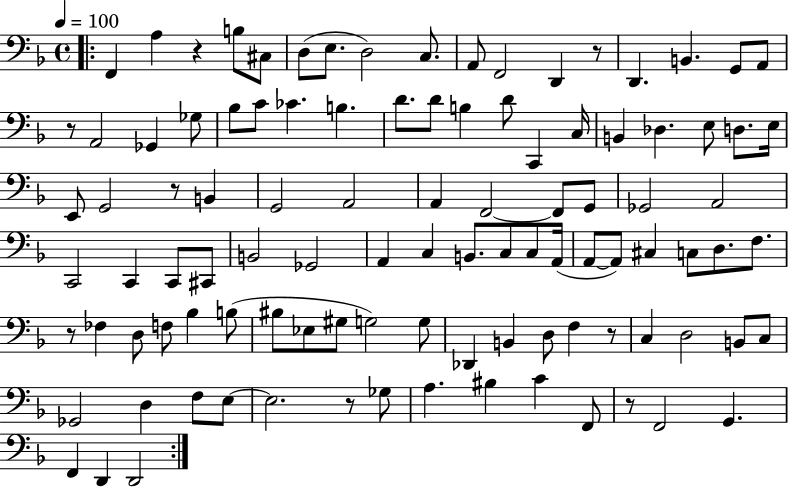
X:1
T:
M:C
L:1/8
Q:1/4=100
K:F clef=bass
|: F,,2 A,2 z2 =B, ^C, | (D, E,3/2 D,4) C,3/2 | A,, F,,4 D,,2 z | D,,3 =B,,3 G,, A,, |
z A,,4 _G,,2 _G, | B, C _C3 =B,3 | D3/2 D =B,2 D C,,2 C,/2 | =B,,2 _D,3 E, =D,3/2 E,/2 |
E,, G,,4 z =B,,2 | G,,4 A,,4 | A,,2 F,,4- F,, G,, | _G,,4 A,,4 |
C,,4 C,,2 C,, ^C,, | =B,,4 _G,,4 | A,,2 C,2 =B,,3/2 C, C, (A,,/2 | A,,- A,,) ^C,2 =C, D,3/2 F,3/2 |
z _F,2 D, =F, B,2 (=B, | ^B, _E, ^G, =G,4) =G, | _D,,2 =B,,2 =D, F,2 z | C,2 D,4 =B,, C, |
_G,,4 D,2 F, E,- | E,6 z _G, | A,3 ^B,2 C2 F,, | z F,,4 G,,3 |
F,,2 D,,2 D,,4 :|